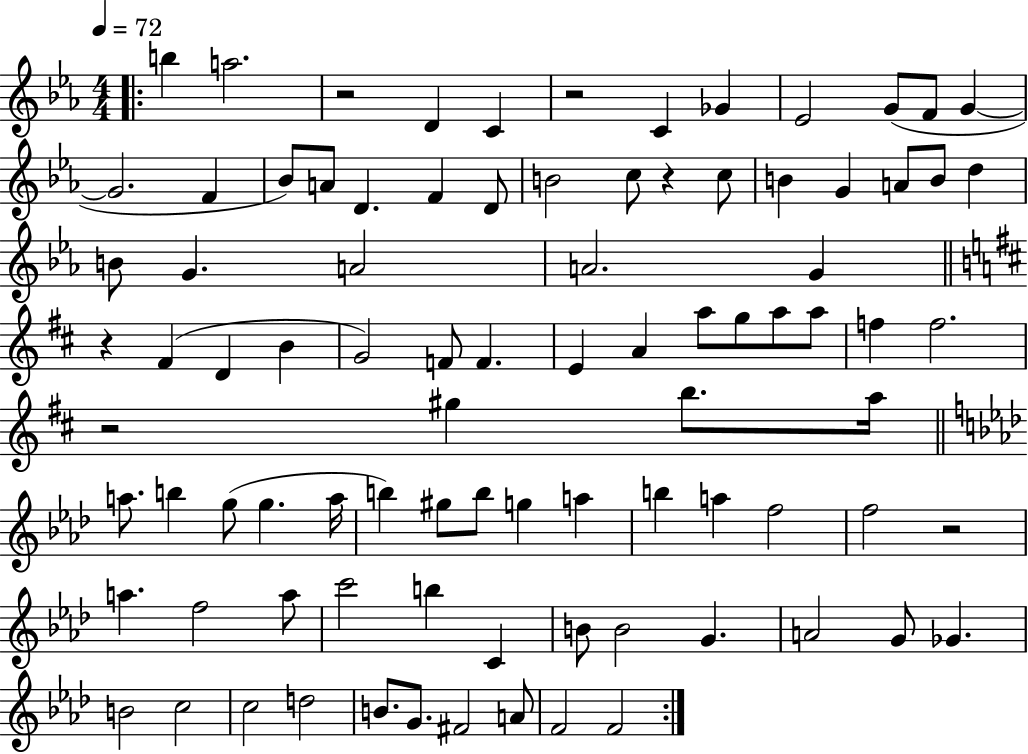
{
  \clef treble
  \numericTimeSignature
  \time 4/4
  \key ees \major
  \tempo 4 = 72
  \repeat volta 2 { \bar ".|:" b''4 a''2. | r2 d'4 c'4 | r2 c'4 ges'4 | ees'2 g'8( f'8 g'4~ | \break g'2. f'4 | bes'8) a'8 d'4. f'4 d'8 | b'2 c''8 r4 c''8 | b'4 g'4 a'8 b'8 d''4 | \break b'8 g'4. a'2 | a'2. g'4 | \bar "||" \break \key d \major r4 fis'4( d'4 b'4 | g'2) f'8 f'4. | e'4 a'4 a''8 g''8 a''8 a''8 | f''4 f''2. | \break r2 gis''4 b''8. a''16 | \bar "||" \break \key f \minor a''8. b''4 g''8( g''4. a''16 | b''4) gis''8 b''8 g''4 a''4 | b''4 a''4 f''2 | f''2 r2 | \break a''4. f''2 a''8 | c'''2 b''4 c'4 | b'8 b'2 g'4. | a'2 g'8 ges'4. | \break b'2 c''2 | c''2 d''2 | b'8. g'8. fis'2 a'8 | f'2 f'2 | \break }
}